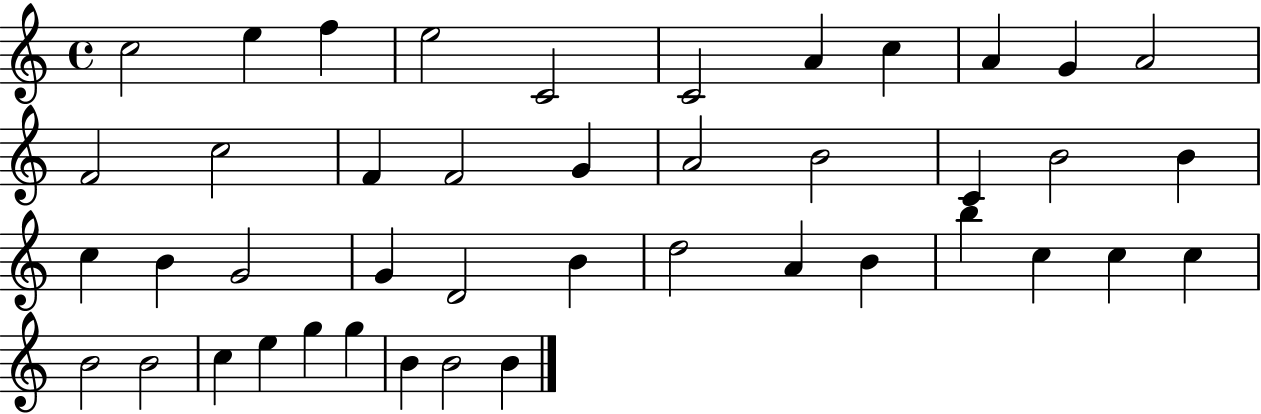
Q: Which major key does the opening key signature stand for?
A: C major